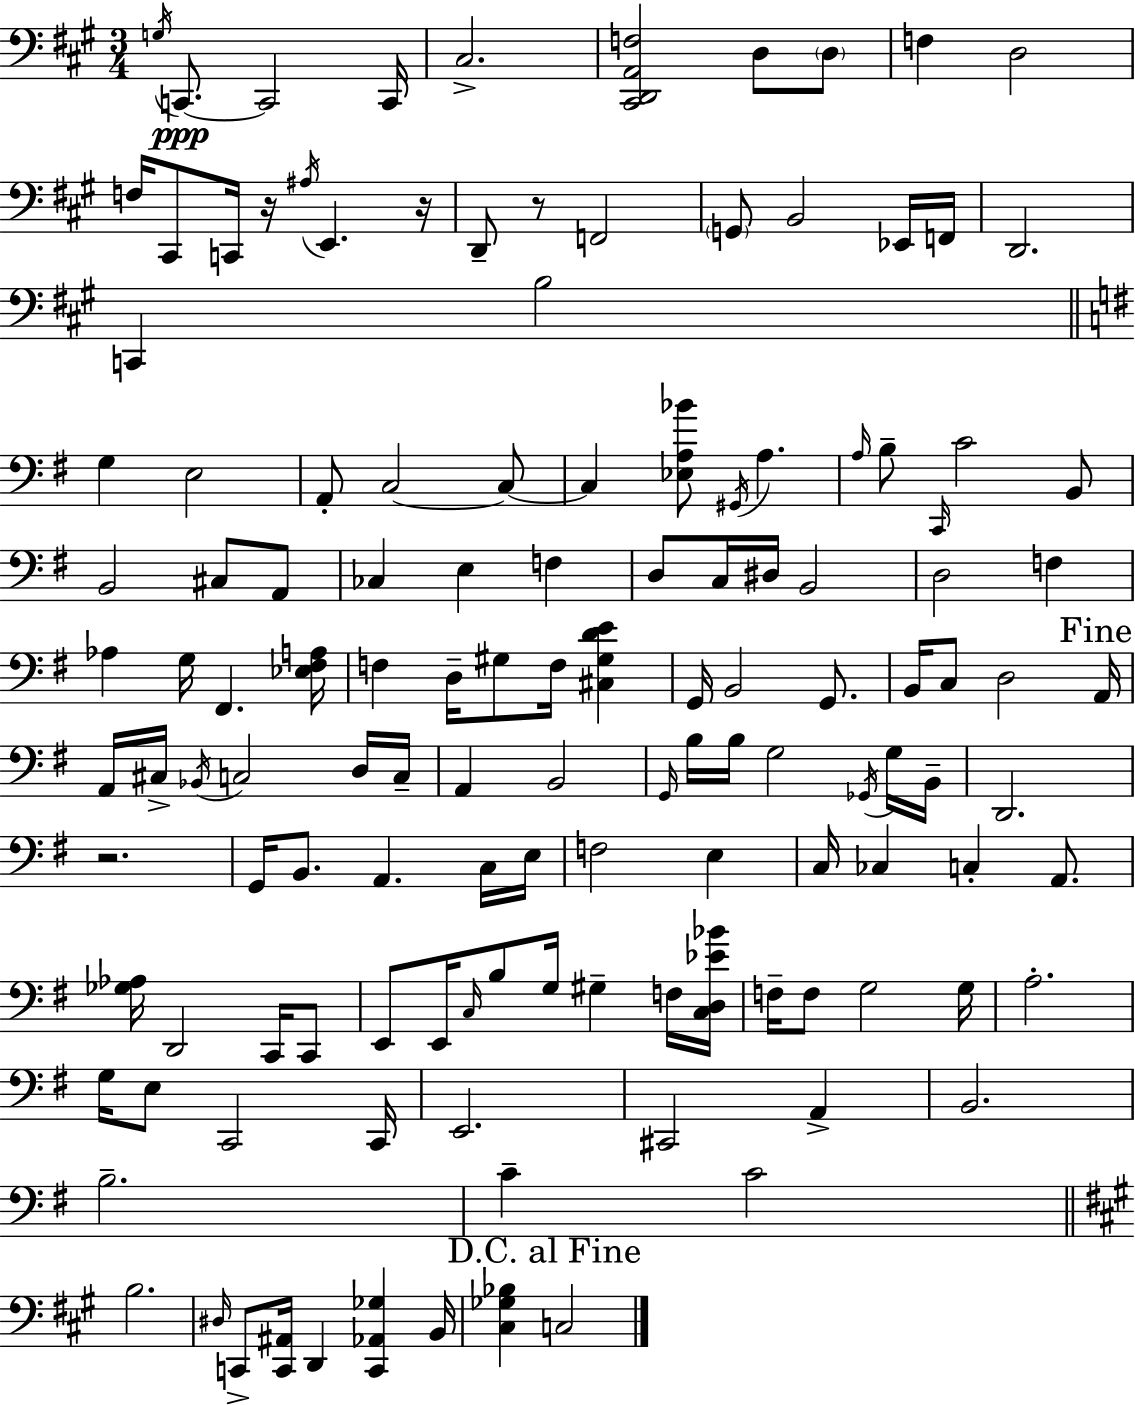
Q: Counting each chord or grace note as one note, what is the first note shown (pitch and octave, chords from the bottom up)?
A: G3